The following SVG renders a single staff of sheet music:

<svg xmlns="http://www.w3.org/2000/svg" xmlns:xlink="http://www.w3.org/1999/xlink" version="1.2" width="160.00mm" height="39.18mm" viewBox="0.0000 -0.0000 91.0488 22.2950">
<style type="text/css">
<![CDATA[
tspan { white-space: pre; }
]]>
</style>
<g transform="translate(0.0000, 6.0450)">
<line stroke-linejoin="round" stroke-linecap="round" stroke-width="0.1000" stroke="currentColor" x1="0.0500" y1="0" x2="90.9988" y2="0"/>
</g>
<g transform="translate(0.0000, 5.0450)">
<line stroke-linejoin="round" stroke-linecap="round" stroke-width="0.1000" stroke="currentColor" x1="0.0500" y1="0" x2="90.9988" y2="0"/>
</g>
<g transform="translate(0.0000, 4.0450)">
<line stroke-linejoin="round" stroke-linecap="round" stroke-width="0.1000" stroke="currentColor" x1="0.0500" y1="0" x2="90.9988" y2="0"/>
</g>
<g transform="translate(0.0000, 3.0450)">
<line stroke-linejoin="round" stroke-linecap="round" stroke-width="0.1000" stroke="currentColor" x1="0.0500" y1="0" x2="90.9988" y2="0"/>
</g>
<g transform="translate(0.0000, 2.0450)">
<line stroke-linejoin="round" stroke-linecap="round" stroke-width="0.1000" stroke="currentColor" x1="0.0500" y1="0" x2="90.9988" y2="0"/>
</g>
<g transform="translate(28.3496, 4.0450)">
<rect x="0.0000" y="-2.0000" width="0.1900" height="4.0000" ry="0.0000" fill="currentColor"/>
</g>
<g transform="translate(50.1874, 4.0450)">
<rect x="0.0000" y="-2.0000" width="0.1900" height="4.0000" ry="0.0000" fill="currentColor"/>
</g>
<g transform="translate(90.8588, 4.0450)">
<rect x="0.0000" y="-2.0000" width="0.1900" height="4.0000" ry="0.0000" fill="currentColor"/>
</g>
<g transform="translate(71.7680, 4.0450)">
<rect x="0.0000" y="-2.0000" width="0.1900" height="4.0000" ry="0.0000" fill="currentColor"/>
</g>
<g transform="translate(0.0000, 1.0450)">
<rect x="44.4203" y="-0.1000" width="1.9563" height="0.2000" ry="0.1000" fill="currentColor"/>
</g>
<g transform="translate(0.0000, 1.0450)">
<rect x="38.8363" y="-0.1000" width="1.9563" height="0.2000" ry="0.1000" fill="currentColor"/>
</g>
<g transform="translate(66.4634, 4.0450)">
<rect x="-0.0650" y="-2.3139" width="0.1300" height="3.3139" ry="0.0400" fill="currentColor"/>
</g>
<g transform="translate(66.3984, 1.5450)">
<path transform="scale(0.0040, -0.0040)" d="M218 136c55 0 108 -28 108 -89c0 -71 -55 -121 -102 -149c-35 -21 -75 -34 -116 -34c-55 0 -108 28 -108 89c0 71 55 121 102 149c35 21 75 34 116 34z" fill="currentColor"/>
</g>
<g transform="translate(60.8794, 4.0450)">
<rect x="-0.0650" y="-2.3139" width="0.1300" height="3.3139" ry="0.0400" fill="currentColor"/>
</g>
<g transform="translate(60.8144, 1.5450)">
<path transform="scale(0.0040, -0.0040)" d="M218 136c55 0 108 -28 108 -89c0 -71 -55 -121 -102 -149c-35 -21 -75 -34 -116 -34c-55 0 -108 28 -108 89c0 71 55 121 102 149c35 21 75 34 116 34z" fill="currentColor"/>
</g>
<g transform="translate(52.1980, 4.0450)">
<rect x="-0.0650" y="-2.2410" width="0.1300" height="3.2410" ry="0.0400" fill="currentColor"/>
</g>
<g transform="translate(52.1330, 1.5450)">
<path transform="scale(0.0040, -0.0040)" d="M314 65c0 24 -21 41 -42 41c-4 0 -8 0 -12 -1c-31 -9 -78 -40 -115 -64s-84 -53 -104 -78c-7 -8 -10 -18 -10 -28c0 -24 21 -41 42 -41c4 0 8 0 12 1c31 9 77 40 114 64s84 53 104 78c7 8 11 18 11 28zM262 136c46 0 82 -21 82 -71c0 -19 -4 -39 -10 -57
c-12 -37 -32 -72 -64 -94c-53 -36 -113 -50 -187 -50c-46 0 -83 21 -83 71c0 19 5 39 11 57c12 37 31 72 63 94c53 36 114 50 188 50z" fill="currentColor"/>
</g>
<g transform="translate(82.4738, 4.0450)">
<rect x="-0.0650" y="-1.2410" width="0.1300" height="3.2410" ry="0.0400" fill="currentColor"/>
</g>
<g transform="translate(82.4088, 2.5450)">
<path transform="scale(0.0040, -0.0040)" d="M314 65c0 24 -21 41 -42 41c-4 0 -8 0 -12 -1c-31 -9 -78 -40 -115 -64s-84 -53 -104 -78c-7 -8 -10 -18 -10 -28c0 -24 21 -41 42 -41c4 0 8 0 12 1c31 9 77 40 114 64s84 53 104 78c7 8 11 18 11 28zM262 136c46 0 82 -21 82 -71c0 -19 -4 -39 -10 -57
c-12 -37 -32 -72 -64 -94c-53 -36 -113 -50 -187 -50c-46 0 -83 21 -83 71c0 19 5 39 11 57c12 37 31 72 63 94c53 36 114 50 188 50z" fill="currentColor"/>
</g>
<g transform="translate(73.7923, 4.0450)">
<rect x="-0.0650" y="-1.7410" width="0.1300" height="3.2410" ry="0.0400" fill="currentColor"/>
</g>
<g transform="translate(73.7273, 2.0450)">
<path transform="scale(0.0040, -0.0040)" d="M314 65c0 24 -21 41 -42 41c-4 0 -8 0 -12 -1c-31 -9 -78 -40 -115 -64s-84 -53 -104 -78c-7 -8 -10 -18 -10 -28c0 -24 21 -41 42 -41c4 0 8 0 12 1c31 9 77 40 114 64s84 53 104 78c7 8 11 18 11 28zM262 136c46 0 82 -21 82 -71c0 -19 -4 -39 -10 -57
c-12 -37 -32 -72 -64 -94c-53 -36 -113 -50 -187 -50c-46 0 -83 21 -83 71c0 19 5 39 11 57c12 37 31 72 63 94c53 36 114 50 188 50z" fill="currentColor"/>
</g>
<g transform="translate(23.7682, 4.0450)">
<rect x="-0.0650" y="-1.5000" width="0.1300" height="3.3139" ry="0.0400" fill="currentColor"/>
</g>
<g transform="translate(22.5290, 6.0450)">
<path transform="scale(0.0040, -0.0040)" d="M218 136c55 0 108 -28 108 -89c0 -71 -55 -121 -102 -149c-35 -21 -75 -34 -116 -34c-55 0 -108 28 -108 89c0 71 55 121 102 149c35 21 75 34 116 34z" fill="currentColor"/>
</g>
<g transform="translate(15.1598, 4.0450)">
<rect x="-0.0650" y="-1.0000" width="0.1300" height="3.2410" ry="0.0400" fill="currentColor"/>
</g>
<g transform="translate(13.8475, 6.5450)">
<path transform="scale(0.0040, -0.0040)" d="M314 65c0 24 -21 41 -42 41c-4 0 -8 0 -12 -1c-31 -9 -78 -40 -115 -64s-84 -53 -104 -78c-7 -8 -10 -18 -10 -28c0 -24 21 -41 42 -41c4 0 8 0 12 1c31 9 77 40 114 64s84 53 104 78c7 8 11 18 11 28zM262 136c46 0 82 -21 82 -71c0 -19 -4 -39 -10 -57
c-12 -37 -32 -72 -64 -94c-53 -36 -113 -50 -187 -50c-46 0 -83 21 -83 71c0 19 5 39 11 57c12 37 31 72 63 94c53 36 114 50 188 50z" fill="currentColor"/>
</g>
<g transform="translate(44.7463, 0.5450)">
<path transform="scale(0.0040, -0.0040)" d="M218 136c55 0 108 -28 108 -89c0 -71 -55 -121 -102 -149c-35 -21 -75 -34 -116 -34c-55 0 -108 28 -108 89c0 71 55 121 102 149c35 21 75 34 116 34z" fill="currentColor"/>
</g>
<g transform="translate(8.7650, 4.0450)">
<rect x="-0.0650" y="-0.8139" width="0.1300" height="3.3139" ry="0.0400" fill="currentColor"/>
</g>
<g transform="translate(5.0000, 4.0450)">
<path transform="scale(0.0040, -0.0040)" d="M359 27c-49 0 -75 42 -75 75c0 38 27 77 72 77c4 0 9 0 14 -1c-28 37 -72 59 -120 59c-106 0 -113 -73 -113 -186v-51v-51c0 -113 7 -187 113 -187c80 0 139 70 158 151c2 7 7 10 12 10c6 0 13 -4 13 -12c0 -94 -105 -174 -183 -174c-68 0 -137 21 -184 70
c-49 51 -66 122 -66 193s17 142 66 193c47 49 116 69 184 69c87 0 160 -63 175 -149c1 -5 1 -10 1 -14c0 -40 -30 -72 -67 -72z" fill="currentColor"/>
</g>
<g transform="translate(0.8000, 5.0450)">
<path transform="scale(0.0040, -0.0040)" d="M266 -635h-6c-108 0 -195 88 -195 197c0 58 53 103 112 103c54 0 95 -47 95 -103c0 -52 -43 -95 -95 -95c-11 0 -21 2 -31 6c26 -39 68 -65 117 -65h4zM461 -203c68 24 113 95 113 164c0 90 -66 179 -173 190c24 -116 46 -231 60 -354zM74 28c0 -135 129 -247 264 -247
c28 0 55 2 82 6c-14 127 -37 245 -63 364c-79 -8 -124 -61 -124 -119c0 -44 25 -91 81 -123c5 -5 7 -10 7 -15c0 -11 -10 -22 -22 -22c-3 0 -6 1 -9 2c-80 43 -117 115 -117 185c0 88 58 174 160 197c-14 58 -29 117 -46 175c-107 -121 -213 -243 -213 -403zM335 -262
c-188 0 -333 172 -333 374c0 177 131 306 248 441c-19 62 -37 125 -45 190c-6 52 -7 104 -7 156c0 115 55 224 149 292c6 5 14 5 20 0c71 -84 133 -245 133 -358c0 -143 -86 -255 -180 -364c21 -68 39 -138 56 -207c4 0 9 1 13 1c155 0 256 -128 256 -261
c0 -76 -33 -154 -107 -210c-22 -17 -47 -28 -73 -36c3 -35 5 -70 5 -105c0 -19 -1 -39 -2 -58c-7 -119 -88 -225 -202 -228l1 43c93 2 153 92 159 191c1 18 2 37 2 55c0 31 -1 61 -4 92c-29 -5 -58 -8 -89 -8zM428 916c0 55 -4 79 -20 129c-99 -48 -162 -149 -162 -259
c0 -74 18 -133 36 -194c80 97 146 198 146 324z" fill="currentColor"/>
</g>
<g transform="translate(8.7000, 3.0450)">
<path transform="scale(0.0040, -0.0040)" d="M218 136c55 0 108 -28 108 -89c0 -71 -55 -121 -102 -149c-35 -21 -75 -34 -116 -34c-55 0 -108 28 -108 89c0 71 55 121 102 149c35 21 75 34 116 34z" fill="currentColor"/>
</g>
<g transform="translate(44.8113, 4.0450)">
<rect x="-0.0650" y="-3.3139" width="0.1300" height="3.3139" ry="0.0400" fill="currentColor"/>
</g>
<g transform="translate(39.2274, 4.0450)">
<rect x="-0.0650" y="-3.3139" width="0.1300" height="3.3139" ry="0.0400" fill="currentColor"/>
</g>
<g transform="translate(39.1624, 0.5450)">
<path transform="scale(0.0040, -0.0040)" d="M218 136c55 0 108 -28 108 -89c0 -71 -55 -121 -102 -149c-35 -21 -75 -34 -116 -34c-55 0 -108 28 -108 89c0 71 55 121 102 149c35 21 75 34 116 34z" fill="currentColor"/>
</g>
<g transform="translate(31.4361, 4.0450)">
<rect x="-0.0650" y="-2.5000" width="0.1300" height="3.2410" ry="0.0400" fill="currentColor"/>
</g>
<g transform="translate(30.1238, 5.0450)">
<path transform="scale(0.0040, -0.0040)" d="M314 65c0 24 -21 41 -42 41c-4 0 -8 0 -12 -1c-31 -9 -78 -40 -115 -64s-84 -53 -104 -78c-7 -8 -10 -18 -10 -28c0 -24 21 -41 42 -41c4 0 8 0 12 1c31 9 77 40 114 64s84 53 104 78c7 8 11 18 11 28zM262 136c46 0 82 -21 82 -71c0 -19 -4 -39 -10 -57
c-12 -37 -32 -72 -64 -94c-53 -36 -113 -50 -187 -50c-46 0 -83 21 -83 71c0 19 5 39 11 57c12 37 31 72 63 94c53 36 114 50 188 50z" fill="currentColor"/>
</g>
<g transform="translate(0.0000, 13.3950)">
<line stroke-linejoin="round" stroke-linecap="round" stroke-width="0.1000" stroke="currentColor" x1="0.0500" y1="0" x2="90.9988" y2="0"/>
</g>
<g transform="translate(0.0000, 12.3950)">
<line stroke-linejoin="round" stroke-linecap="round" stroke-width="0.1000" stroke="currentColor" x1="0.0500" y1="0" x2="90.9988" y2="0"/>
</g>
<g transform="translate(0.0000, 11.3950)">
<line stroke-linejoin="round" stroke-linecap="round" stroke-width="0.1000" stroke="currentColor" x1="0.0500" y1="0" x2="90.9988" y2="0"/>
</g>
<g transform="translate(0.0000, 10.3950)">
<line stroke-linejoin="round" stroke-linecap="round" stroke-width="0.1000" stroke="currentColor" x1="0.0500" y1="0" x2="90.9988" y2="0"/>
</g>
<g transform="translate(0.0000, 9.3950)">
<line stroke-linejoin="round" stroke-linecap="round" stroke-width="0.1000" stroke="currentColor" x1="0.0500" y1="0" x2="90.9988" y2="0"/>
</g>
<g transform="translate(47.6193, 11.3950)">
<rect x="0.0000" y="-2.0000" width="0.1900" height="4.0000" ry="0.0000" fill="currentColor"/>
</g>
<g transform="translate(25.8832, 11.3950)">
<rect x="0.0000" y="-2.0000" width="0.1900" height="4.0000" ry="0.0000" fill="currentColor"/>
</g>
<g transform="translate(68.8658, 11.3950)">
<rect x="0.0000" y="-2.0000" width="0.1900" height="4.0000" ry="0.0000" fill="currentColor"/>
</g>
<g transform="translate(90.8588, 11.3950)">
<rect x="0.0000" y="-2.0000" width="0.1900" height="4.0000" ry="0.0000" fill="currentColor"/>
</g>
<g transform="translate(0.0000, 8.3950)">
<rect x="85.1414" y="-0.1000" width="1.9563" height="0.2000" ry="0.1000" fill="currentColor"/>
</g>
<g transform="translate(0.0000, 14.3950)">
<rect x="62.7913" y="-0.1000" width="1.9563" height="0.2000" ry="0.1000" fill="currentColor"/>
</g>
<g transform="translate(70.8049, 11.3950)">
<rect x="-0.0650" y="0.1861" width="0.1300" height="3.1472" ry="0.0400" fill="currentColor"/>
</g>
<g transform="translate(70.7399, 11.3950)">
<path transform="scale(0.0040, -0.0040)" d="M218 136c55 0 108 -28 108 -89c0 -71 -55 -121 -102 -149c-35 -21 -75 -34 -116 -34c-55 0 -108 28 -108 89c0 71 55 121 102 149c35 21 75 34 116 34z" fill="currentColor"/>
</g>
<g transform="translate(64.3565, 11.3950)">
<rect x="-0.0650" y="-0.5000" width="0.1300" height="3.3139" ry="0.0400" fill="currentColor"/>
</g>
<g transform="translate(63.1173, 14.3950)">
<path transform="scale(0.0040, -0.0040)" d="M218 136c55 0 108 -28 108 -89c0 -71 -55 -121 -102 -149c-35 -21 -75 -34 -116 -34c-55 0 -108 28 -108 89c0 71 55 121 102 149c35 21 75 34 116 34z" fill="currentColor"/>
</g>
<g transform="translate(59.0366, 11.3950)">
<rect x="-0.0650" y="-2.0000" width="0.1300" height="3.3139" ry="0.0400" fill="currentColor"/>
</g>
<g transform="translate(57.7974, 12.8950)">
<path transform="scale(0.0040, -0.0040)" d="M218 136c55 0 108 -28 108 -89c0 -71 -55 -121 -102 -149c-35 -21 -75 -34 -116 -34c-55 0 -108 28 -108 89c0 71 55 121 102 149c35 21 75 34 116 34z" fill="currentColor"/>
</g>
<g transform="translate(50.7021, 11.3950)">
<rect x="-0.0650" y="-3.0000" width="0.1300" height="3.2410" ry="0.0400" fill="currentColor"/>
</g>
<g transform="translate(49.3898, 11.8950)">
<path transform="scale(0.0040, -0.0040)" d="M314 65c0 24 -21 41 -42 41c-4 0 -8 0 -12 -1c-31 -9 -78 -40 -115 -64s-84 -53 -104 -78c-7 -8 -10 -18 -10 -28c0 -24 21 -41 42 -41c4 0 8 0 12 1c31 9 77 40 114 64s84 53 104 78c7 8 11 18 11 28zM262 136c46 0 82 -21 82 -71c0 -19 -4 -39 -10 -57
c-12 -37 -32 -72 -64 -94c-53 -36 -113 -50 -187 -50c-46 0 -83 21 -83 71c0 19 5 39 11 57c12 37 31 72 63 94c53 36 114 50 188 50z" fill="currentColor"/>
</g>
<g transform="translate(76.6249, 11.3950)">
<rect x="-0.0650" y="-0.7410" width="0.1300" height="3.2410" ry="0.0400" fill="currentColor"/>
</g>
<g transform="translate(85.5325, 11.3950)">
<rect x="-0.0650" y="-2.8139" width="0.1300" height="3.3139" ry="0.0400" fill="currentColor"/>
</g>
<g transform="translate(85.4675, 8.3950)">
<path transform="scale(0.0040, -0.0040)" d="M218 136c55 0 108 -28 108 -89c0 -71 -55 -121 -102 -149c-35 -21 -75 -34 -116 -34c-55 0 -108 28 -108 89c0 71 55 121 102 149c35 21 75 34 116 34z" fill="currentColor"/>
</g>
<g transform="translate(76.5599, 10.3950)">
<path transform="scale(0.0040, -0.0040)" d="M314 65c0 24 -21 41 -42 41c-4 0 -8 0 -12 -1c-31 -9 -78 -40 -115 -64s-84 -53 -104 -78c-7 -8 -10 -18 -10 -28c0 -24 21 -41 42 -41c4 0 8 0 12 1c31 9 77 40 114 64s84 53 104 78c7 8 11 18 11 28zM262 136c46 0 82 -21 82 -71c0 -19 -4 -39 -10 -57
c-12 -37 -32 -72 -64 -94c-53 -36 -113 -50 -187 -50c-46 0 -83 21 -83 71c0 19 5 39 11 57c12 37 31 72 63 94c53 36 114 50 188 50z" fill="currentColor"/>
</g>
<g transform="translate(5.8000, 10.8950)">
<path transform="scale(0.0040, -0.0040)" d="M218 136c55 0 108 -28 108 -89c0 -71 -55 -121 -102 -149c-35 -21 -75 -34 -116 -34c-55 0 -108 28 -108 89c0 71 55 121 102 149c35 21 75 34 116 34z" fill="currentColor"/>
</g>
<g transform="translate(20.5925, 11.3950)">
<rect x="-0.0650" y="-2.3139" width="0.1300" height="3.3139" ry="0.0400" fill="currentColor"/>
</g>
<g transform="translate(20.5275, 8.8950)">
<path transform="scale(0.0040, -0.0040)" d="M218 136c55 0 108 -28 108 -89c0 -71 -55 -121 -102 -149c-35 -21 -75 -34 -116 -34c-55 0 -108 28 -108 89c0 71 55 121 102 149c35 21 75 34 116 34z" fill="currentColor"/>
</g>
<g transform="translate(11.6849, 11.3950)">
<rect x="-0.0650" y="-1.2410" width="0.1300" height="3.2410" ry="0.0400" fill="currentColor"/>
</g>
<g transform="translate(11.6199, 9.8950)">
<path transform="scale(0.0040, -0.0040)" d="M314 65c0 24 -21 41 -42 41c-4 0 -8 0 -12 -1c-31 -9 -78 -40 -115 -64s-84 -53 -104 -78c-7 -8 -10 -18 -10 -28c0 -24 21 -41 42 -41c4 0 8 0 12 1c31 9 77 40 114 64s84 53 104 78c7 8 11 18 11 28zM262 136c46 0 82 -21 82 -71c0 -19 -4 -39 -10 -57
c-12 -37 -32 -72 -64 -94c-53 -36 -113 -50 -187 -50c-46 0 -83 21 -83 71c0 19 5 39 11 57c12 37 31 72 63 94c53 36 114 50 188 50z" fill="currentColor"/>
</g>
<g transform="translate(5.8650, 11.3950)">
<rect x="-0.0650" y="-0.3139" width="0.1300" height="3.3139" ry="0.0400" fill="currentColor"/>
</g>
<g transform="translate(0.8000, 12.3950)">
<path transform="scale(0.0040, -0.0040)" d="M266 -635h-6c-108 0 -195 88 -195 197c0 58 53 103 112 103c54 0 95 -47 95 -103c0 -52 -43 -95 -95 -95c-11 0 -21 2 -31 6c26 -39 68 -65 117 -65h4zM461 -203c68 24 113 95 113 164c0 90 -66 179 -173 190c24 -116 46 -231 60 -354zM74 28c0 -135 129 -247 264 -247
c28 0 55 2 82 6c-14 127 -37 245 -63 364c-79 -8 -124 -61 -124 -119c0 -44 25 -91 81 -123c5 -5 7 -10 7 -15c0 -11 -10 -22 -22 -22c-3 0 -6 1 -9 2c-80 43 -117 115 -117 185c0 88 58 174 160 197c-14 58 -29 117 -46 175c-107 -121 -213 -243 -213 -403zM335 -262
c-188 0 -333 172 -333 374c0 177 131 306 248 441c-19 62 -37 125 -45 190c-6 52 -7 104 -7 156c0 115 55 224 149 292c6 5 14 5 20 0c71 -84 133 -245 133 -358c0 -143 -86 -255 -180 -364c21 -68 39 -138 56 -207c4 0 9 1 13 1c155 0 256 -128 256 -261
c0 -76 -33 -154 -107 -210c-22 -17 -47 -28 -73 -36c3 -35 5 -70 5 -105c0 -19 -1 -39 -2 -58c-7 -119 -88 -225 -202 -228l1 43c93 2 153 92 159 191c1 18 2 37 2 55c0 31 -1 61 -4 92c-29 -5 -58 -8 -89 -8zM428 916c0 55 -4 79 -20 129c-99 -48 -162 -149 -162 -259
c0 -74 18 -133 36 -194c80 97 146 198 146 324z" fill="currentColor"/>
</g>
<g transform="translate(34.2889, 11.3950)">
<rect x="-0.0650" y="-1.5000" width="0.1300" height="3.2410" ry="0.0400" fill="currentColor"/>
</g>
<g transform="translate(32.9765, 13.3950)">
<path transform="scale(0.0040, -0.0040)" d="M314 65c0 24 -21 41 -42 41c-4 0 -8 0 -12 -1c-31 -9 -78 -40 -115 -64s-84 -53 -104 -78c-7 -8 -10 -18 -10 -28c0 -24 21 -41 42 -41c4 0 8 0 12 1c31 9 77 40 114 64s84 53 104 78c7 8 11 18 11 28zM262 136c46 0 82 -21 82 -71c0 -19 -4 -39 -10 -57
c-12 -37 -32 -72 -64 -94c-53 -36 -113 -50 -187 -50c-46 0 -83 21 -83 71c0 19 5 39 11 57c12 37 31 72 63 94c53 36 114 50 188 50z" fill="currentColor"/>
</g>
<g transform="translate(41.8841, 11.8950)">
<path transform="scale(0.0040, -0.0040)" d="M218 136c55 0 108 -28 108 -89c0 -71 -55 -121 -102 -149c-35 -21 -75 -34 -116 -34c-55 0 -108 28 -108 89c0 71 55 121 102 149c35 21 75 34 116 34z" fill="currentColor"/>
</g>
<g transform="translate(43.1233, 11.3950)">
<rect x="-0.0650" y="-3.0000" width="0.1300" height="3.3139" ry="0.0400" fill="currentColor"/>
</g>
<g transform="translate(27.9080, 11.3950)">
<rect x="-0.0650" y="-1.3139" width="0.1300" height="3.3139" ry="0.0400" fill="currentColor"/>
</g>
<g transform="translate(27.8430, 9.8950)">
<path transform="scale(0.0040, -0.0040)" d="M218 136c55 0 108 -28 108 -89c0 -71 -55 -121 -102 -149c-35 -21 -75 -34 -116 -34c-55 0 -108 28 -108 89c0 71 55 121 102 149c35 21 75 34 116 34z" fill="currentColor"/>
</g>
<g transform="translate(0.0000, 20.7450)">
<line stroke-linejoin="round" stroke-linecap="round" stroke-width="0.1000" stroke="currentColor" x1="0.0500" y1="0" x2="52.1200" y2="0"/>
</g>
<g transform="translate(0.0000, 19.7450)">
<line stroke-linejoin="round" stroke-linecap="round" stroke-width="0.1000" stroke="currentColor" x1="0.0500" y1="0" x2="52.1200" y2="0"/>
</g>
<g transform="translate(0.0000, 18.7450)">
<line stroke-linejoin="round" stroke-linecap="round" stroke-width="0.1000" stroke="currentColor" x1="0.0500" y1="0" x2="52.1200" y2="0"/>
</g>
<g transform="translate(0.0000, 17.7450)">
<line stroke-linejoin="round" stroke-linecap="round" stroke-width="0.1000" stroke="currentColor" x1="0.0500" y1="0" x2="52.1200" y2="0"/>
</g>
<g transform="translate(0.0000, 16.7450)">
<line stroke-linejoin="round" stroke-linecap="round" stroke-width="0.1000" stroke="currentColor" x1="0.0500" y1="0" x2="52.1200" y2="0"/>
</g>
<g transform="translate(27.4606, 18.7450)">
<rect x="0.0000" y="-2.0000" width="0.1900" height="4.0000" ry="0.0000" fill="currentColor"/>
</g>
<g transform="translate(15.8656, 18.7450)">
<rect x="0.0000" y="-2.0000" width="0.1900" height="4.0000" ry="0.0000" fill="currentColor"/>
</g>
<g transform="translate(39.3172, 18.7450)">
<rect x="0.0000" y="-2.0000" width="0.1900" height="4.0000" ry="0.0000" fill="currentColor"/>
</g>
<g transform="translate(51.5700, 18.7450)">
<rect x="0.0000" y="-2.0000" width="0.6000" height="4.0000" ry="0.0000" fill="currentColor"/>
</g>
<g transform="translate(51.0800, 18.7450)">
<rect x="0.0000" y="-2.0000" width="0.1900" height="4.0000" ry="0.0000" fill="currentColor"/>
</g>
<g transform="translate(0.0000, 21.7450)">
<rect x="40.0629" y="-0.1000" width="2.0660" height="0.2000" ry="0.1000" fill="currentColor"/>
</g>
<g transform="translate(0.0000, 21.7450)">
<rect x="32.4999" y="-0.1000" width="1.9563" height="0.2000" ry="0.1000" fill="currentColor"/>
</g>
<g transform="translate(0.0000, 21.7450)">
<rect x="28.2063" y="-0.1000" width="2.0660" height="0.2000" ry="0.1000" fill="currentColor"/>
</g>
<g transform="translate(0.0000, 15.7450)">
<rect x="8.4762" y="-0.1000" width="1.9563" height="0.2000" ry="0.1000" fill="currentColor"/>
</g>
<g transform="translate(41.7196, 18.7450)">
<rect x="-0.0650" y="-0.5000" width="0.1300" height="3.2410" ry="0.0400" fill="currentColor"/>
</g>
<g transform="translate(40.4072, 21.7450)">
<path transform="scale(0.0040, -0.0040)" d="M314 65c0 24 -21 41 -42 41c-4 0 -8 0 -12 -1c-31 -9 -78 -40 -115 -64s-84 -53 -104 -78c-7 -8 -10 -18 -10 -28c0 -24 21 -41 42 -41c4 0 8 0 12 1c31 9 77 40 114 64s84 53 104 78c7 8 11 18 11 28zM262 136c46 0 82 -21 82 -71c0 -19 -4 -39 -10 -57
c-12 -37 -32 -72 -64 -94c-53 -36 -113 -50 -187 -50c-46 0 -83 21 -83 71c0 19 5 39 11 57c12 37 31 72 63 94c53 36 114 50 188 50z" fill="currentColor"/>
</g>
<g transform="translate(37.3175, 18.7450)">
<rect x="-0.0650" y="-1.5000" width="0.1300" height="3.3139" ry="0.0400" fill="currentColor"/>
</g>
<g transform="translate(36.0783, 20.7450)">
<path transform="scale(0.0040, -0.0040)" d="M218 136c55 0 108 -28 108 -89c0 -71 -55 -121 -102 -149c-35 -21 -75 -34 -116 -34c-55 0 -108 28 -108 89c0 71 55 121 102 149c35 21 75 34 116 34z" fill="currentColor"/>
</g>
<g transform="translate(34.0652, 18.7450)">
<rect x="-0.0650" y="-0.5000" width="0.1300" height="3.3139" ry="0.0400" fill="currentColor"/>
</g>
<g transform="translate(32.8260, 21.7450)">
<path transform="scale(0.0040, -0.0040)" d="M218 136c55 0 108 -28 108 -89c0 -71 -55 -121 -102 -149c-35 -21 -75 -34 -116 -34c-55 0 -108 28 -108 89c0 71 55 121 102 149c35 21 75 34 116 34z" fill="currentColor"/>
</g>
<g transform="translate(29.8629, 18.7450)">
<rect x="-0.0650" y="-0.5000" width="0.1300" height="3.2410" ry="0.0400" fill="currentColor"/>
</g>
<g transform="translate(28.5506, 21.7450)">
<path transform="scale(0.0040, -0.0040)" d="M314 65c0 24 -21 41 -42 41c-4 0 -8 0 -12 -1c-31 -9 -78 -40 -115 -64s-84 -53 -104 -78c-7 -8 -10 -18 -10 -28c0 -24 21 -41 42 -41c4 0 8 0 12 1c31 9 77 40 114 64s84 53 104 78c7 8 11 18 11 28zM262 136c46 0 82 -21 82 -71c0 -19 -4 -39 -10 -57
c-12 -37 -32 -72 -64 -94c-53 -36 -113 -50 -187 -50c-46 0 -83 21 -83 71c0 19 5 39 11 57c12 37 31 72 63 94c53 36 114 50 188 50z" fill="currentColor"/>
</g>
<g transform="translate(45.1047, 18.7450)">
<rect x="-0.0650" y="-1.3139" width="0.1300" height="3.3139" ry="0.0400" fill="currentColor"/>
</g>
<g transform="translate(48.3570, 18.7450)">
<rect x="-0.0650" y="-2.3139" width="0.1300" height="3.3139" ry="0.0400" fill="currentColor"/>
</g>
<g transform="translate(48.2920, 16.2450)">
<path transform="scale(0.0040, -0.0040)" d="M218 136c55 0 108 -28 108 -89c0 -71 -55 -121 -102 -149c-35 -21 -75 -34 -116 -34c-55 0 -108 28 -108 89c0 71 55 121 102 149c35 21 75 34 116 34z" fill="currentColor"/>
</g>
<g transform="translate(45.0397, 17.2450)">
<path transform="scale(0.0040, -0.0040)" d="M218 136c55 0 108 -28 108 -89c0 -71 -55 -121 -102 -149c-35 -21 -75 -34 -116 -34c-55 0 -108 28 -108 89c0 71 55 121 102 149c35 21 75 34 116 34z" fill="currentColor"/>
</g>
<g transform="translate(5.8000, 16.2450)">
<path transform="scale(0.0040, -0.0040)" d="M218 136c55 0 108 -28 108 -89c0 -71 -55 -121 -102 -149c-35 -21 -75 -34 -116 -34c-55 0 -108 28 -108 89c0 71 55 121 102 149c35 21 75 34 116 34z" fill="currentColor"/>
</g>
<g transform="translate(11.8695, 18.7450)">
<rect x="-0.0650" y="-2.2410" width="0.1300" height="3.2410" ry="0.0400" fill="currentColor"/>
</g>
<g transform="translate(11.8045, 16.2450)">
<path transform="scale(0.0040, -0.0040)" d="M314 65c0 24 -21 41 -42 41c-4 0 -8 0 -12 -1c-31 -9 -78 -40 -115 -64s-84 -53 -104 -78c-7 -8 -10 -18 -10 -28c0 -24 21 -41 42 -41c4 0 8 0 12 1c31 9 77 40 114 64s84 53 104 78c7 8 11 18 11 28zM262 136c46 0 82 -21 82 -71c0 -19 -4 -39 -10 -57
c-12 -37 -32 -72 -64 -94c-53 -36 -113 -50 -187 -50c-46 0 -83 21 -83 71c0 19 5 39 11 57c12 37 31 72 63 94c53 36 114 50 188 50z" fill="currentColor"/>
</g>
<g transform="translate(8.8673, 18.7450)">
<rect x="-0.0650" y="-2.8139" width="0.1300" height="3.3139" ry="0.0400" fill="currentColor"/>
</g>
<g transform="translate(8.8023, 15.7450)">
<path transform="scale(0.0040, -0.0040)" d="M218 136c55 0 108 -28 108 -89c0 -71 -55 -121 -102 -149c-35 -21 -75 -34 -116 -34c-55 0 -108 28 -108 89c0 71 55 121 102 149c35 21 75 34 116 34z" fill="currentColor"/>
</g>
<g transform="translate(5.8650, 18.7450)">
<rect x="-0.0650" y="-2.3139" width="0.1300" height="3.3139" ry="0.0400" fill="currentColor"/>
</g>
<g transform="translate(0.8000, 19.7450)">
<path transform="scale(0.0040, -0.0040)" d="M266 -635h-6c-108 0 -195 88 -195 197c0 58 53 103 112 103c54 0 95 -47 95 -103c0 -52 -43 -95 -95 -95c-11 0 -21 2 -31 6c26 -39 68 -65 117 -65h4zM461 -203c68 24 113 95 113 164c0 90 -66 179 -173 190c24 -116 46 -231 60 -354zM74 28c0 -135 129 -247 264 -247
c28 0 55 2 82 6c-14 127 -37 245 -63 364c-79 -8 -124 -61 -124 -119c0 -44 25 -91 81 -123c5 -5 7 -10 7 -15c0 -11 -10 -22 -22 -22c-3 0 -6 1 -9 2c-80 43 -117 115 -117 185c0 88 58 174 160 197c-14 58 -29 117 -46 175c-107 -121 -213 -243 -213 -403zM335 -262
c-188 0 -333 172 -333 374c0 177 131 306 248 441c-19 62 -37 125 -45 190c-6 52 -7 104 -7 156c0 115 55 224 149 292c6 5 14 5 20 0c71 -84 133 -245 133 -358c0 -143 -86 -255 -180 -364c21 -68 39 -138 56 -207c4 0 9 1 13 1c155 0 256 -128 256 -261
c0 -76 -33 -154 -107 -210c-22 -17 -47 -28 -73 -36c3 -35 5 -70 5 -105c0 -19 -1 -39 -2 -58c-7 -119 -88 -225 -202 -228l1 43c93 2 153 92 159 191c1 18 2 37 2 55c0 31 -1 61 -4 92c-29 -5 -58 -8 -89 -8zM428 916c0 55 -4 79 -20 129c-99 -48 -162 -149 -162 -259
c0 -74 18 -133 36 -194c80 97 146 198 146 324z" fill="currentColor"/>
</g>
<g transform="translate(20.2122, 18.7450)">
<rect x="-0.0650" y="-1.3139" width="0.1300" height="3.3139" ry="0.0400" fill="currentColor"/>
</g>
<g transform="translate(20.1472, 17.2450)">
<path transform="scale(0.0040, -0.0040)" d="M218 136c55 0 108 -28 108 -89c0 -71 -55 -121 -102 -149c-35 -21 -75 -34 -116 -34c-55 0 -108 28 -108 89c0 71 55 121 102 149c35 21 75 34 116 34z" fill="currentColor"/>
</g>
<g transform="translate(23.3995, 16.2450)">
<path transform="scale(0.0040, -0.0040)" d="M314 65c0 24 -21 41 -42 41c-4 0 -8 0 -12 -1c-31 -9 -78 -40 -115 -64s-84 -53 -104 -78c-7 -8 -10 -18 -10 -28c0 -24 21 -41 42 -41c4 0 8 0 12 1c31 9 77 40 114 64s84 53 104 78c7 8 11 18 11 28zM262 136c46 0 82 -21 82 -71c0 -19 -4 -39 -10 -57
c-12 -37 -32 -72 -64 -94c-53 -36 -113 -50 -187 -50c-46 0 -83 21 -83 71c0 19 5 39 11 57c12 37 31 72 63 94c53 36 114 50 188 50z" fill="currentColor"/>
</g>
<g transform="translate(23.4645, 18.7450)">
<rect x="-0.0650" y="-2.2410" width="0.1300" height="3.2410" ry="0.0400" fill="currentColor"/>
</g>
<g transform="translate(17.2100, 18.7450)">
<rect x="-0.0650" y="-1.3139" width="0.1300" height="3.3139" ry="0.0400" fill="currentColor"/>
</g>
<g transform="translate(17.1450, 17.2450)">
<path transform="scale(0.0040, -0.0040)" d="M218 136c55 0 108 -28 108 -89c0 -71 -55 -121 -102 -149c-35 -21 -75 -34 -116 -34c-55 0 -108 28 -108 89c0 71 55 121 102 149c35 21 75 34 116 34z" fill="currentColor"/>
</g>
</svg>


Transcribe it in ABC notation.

X:1
T:
M:C
L:1/8
K:C
d2 D4 E2 | G4 b2 b2 | g4 g2 g2 | f4 e4 |
c2 e4 g2 | e2 E4 A2 | A4 F2 C2 | B2 d4 a2 |
g2 a2 g4 | e2 e2 g4 | C4 C2 E2 | C4 e2 g2 |]